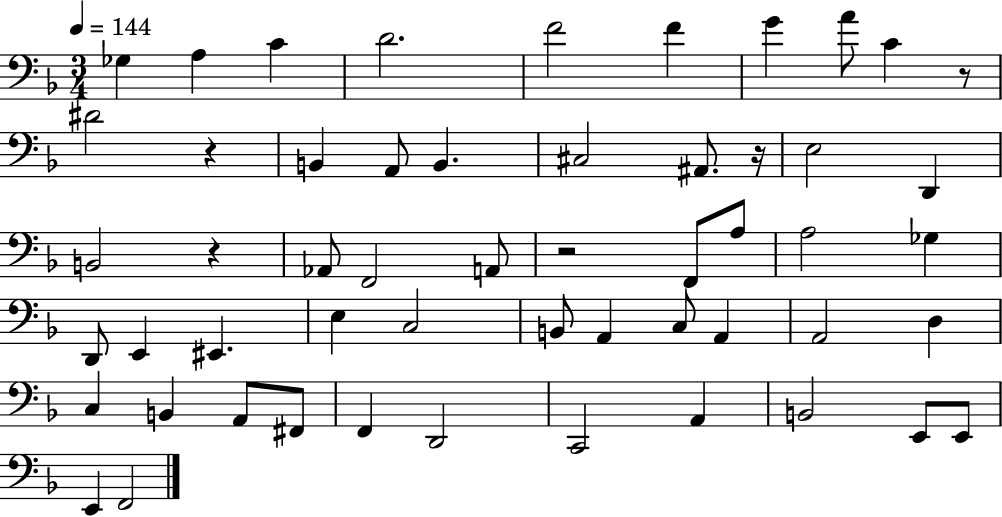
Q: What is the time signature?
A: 3/4